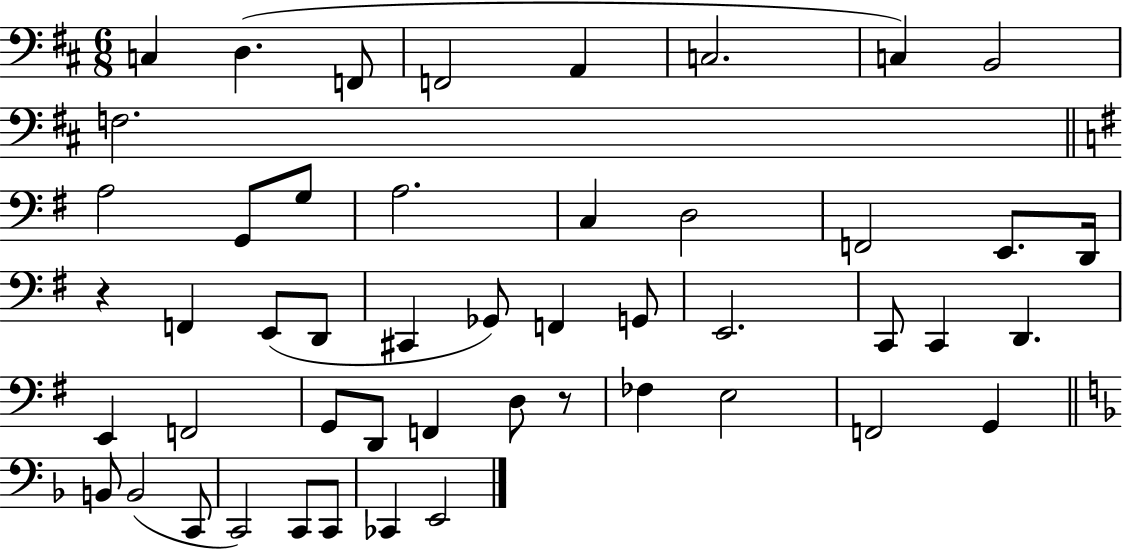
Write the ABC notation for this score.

X:1
T:
M:6/8
L:1/8
K:D clef=bass
=C,2 (D,3 =F,, | =F,,4 A,,2 | =C,6 | =C,2) B,,4 |
=F,6 ||
K:Em clef=bass
A,4 G,, G, | A,6 | C,2 D,4 | =F,,4 E,,3/2 D,,/2 |
z2 =F,,2 (E,, D,, | ^C,,2 _G,,) =F,,2 =G,, | E,,6 | C,, C,,2 D,,3 |
E,,2 =F,,4 | G,, D,, =F,,2 D, z | _F,2 E,4 | =F,,4 G,,2 ||
K:F clef=bass
=B,, (=B,,4 C,, | C,,4) C,, C,, | _C,,2 E,,4 |]